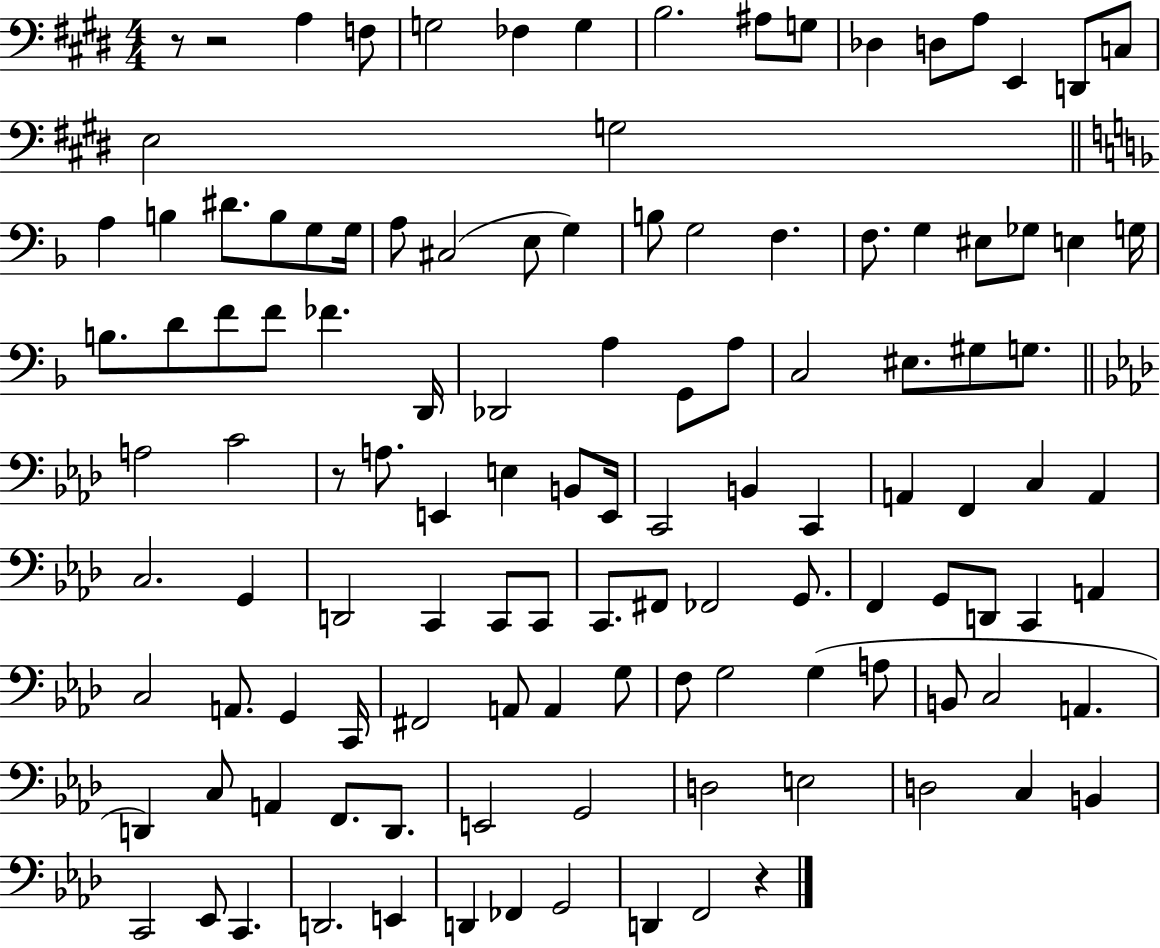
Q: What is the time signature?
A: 4/4